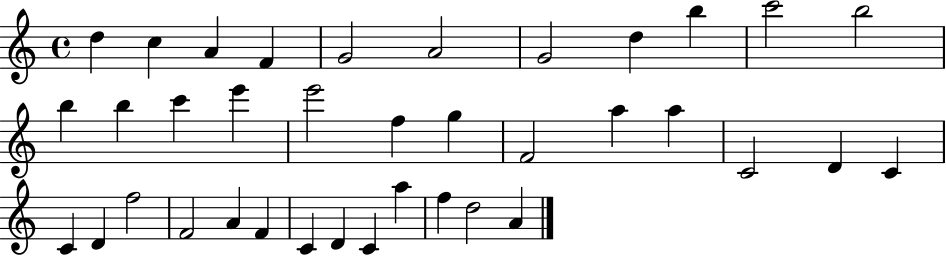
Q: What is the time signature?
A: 4/4